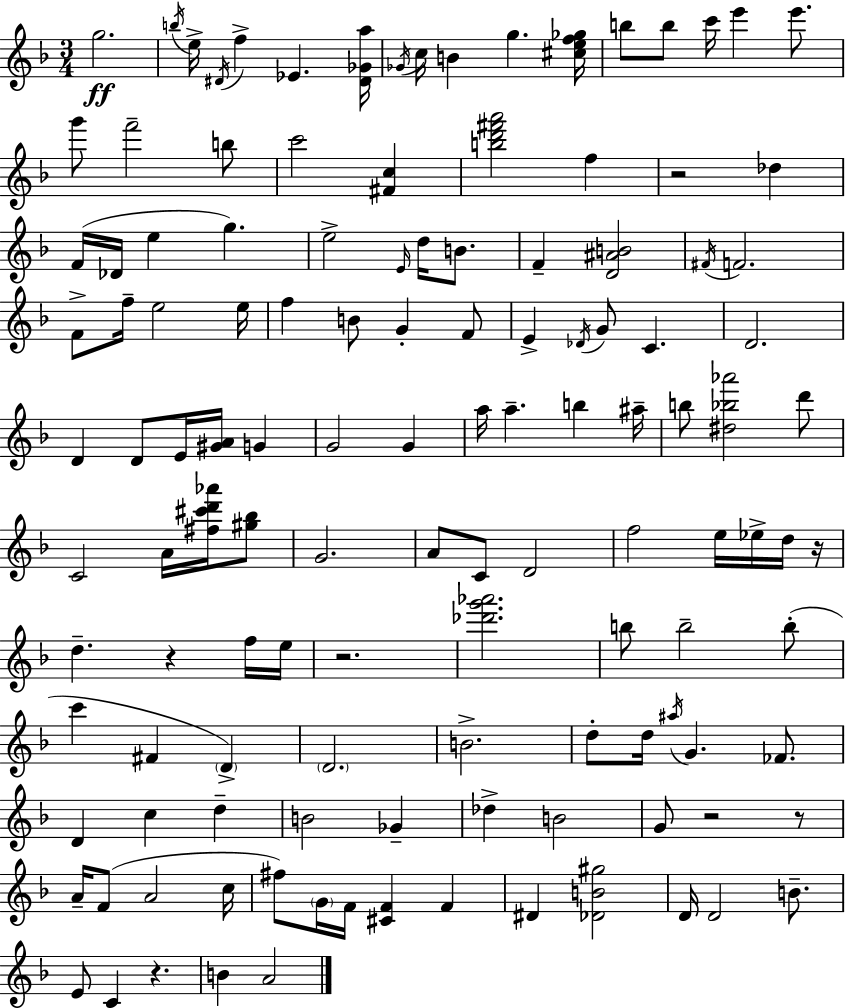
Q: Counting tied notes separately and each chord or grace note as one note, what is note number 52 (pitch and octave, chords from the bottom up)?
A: D4